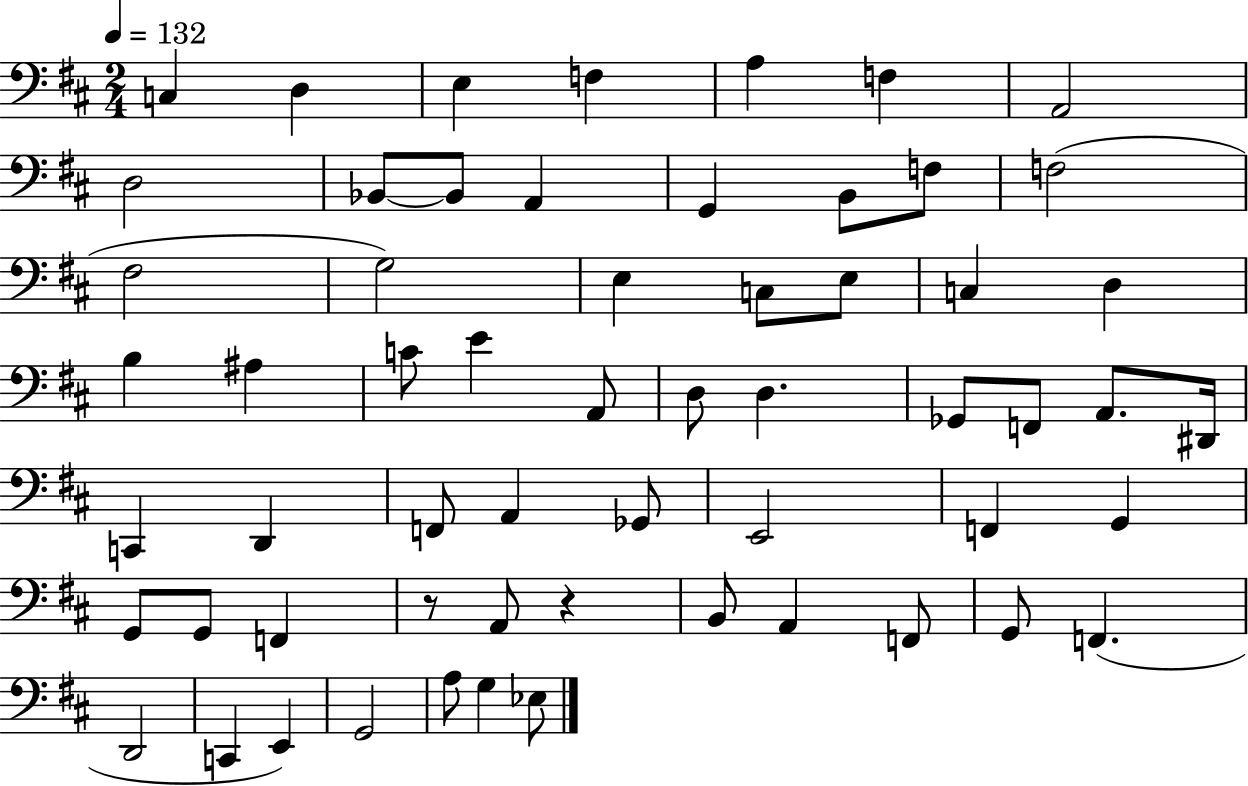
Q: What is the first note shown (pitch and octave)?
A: C3